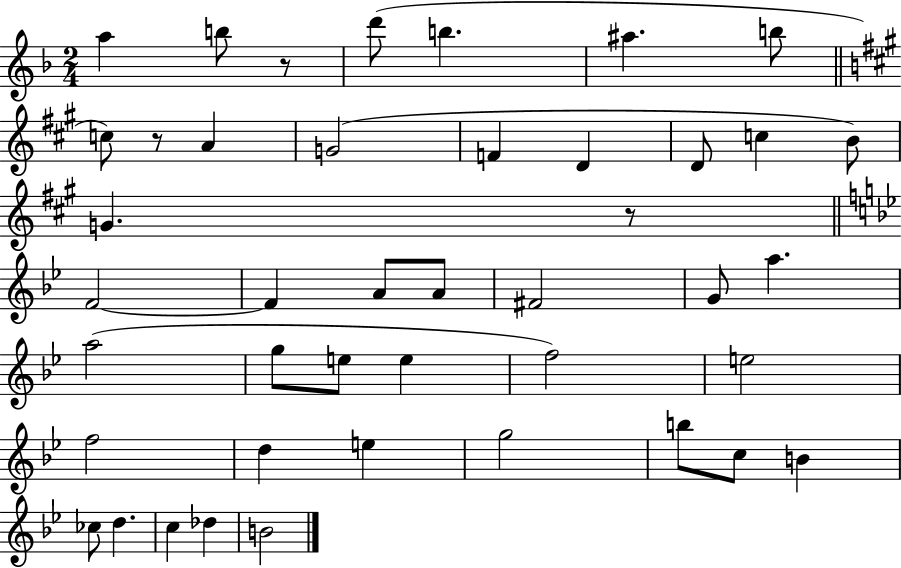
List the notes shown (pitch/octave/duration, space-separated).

A5/q B5/e R/e D6/e B5/q. A#5/q. B5/e C5/e R/e A4/q G4/h F4/q D4/q D4/e C5/q B4/e G4/q. R/e F4/h F4/q A4/e A4/e F#4/h G4/e A5/q. A5/h G5/e E5/e E5/q F5/h E5/h F5/h D5/q E5/q G5/h B5/e C5/e B4/q Cb5/e D5/q. C5/q Db5/q B4/h